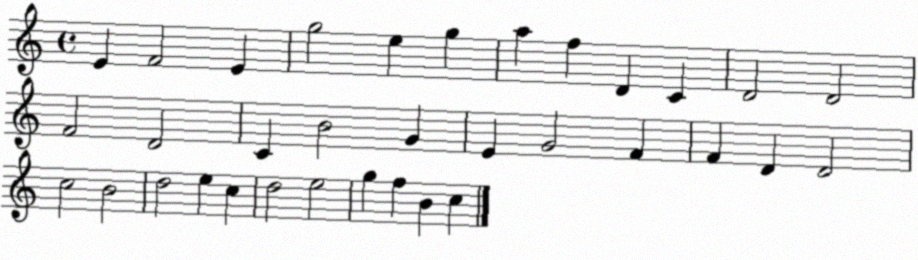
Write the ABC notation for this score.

X:1
T:
M:C
L:1/8
K:C
E2 F4 E2 | g4 e2 g2 | a2 f2 D2 C2 | D4 D4 |
F4 D4 | C2 B4 G2 | E2 G4 F2 | F2 D2 D4 |
c4 B4 | d4 e2 c2 | d4 e4 | g2 f2 B2 c2 |]